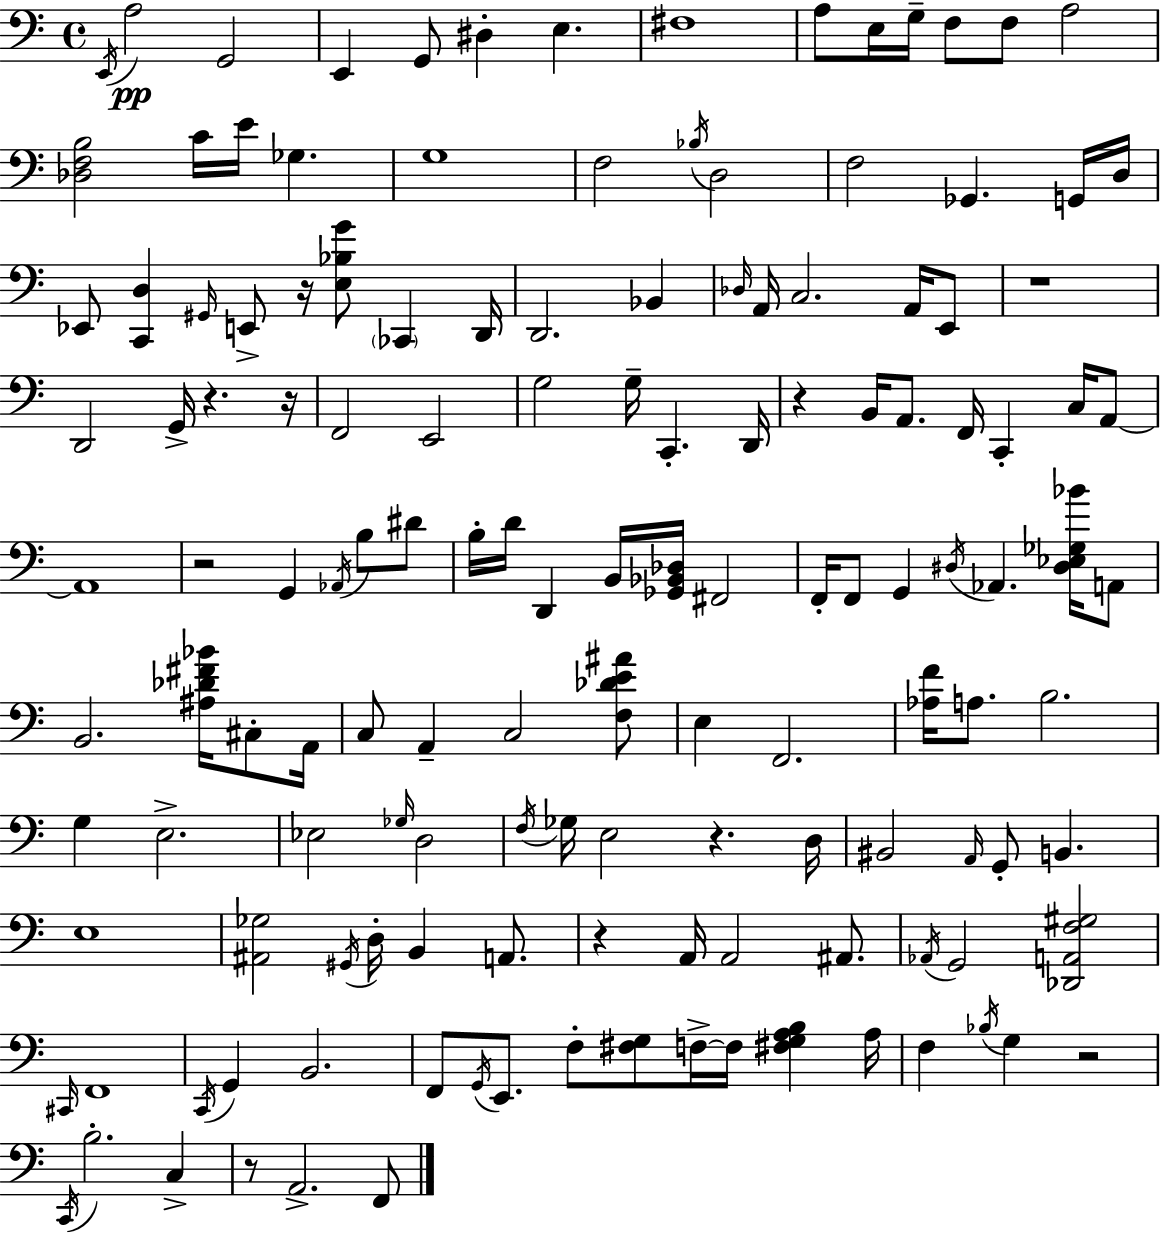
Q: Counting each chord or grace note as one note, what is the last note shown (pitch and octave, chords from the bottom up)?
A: F2